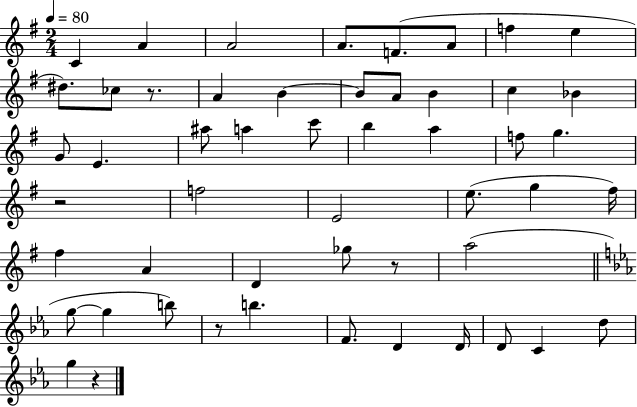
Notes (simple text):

C4/q A4/q A4/h A4/e. F4/e. A4/e F5/q E5/q D#5/e. Cb5/e R/e. A4/q B4/q B4/e A4/e B4/q C5/q Bb4/q G4/e E4/q. A#5/e A5/q C6/e B5/q A5/q F5/e G5/q. R/h F5/h E4/h E5/e. G5/q F#5/s F#5/q A4/q D4/q Gb5/e R/e A5/h G5/e G5/q B5/e R/e B5/q. F4/e. D4/q D4/s D4/e C4/q D5/e G5/q R/q